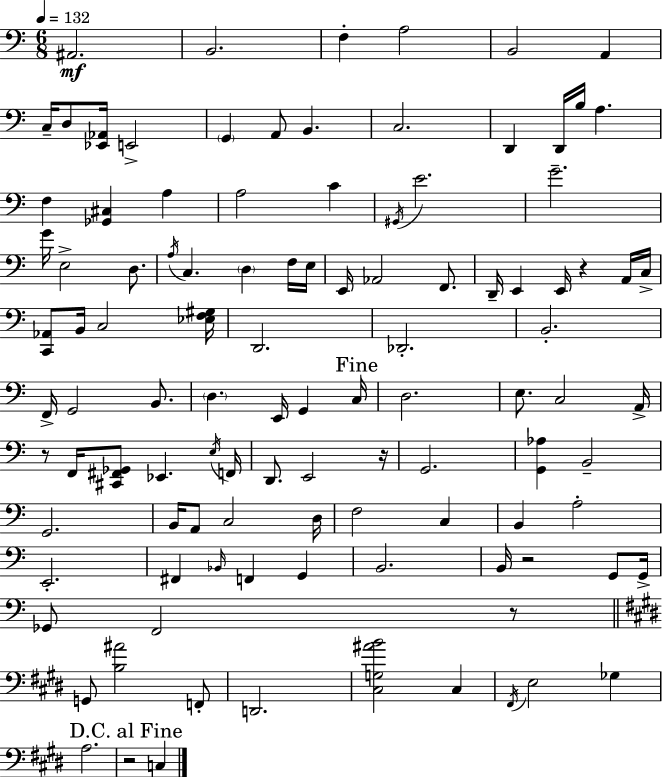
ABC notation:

X:1
T:
M:6/8
L:1/8
Q:1/4=132
K:Am clef=bass
!mf!^A,,6 | B,,6 | .F,2 A,4 | B,,4 A,,2 |
!tenuto!C,/2 D, [_E,,_A,,]/2 !accent!=E,,4 | G,,2 A,, B,,3 | C,6 | D,,2 D,,/2 B,/2 A,3 |
F,2 [_G,,^C,]2 A,2 | A,4 C2 | {/^G,,/2} E6 | !tenuto!G6 |
G/2 !accent!E,4 D,3/2 | {/A,/2} C,3 D,2 F,/2 E,/2 | E,,/2 _A,,4 F,,3/2 | !tenuto!D,,/2 E,,2 E,,/2 z2 A,,/2 !accent!C,/2 |
[C,,_A,,] B,,/2 C,4 [_E,F,^G,]/2 | D,,6 | ._D,,6 | .B,,6 |
!accent!F,,/2 G,,4 B,,3/2 | D,3 E,,/2 G,,2 C,/2 "^Fine"| D,6 | E,3/2 C,4 !accent!A,,/2 |
z F,,/2 [^C,,^F,,_G,,] _E,,3 {/=E,/2} =F,,/2 | D,,3/2 E,,4 z/2 | G,,6 | [G,,_A,]2 !tenuto!B,,4 |
G,,6 | B,,/2 A,, C,4 D,/2 | F,4 C,2 | B,,2 .A,4 |
.E,,6 | ^F,,2 {_B,,/2} =F,,2 G,,2 | B,,6 | B,,/2 z4 G,, !accent!G,,/2 |
_G,, F,,4 z ||
K:E clef=bass
=G,, [B,^A]4 .=F,, | =D,,6 | [C,=G,^AB]4 C,2 | {/F,,/2} E,4 _G,2 |
A,6 | z4 =C,2 "^D.C. al Fine"|]